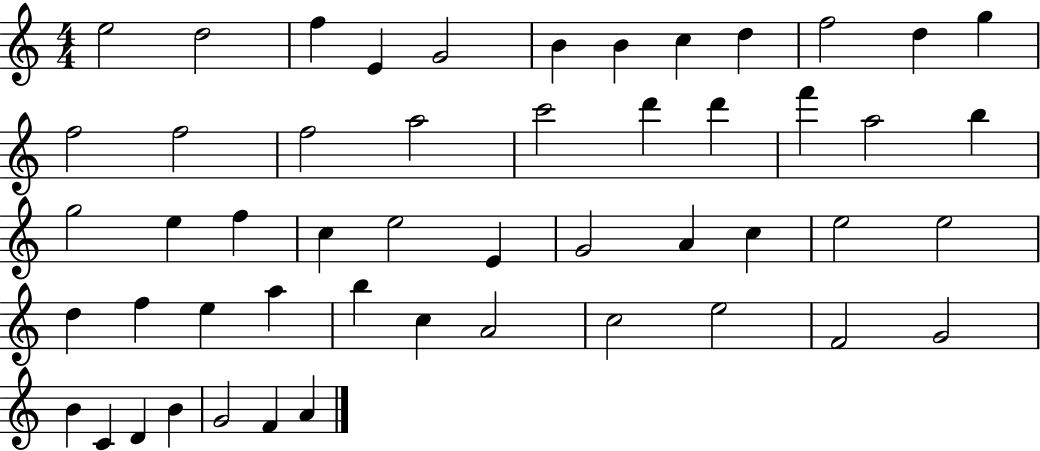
E5/h D5/h F5/q E4/q G4/h B4/q B4/q C5/q D5/q F5/h D5/q G5/q F5/h F5/h F5/h A5/h C6/h D6/q D6/q F6/q A5/h B5/q G5/h E5/q F5/q C5/q E5/h E4/q G4/h A4/q C5/q E5/h E5/h D5/q F5/q E5/q A5/q B5/q C5/q A4/h C5/h E5/h F4/h G4/h B4/q C4/q D4/q B4/q G4/h F4/q A4/q